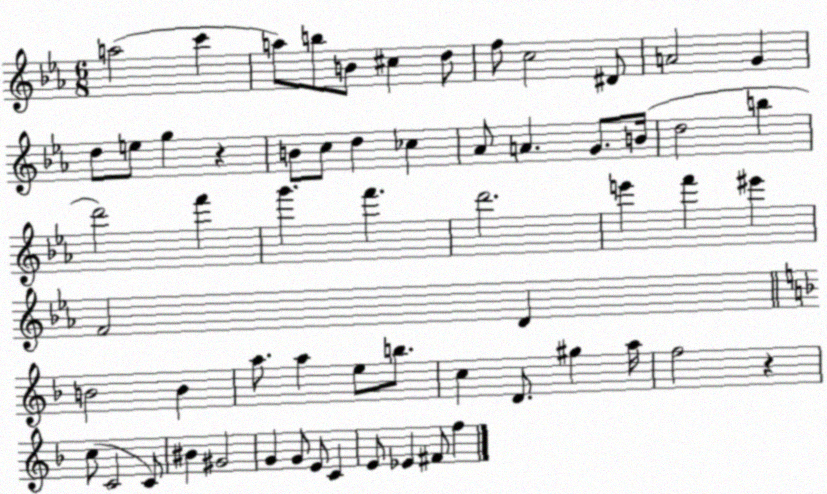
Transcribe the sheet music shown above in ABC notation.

X:1
T:
M:6/8
L:1/8
K:Eb
(=a4 c'2 | =a) =b =B ^c2 d | f c4 ^D | =A4 G2 |
d =e g2 z2 | =B c d2 _c2 | A =A3 G3/2 (=B/2 | d4 =b2 |
d'4) f'2 | g'3 f'3 | d'6 | =e'2 f'2 ^e'2 |
F4 D2 ||
K:F
=B4 =B2 | a3/2 a2 e =b3/2 | c2 D3/2 ^g2 a/2 | f4 z2 |
(c C4 C) | ^B2 ^G4 | G2 G E C2 | E _E2 ^F =f2 |]